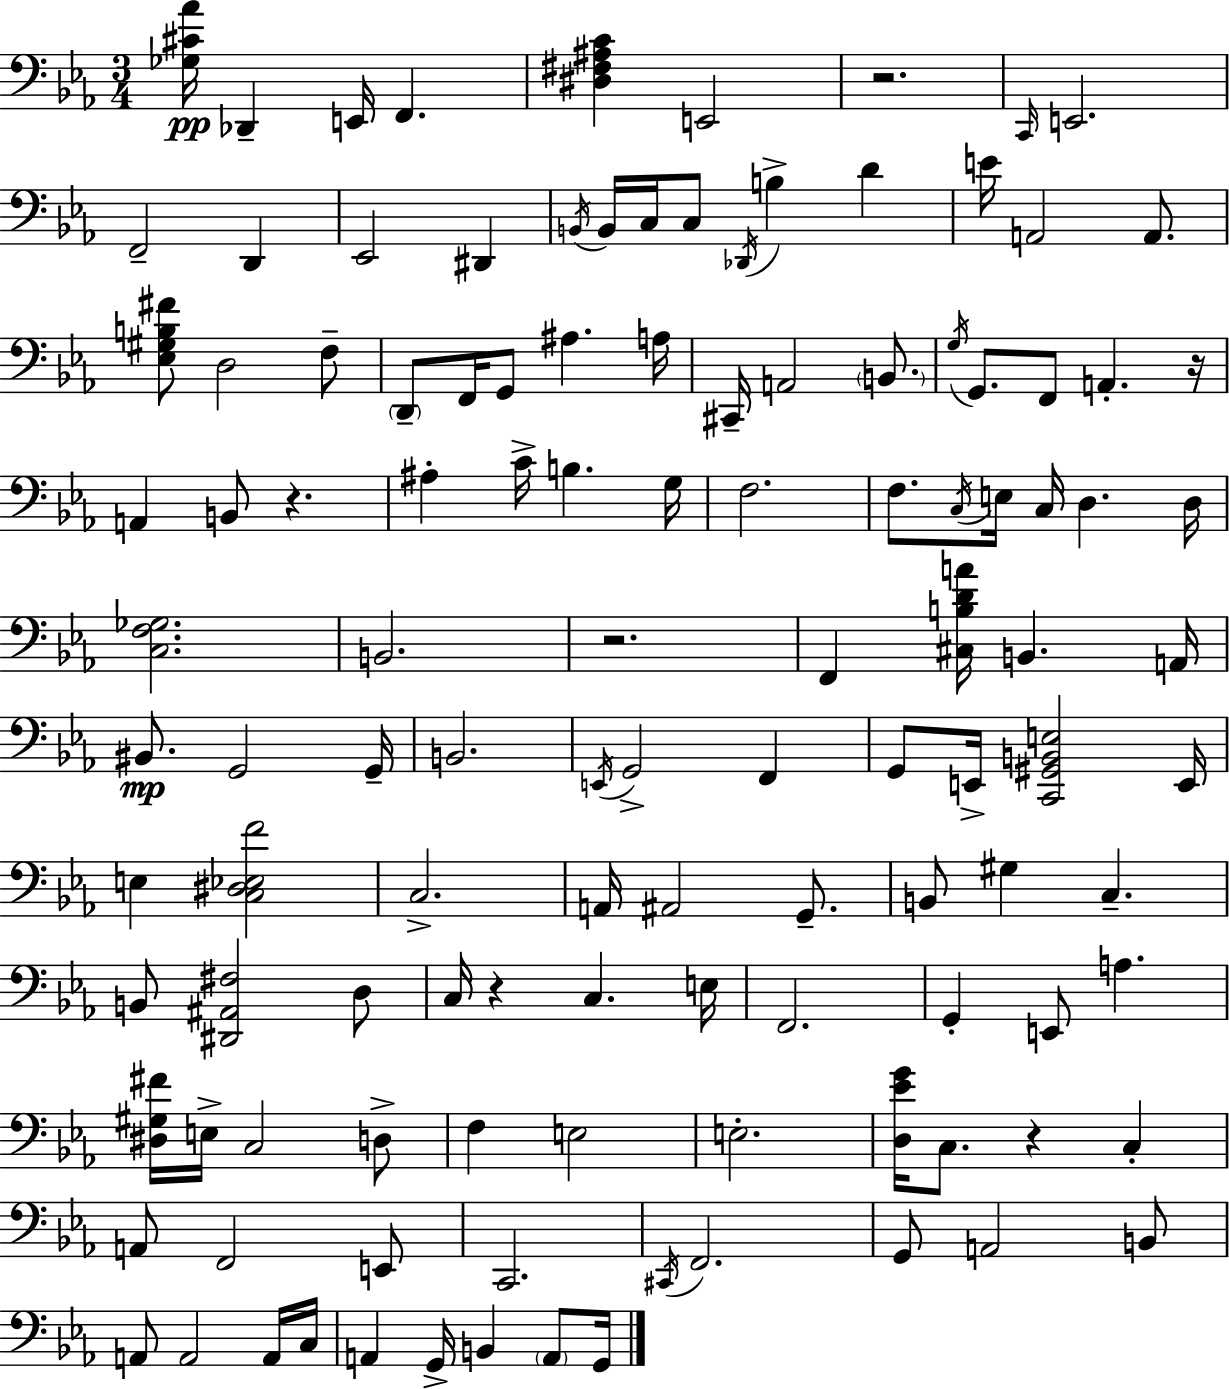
X:1
T:
M:3/4
L:1/8
K:Cm clef=bass
!pp![_G,^CA]/2 !tenuto!_D,,2 =E,,/2 F,,3 | [^D,^F,^A,C]2 =E,,4 | z6 | {C,,/2} =E,,6 |
!tenuto!F,,4 D,,2 | E,,4 ^D,,2 | {/=B,,/2} =B,,/2 C,/2 C, {/_D,,/2} !accent!=B,2 =D2 | =E/2 =A,,4 =A,,3/2 |
[E,^G,=B,^F] D,4 !tenuto!=F, | !tenuto!D,, F,,/2 G,, ^A,3 =A,/2 | !tenuto!^C,,/2 =A,,4 =B,,3/2 | {/G,/2} G,,3/2 F,, .=A,,3 z/2 |
=A,,2 =B,, z3 | .^A,2 !accent!C/2 =B,3 G,/2 | F,6 | F,3/2 {/C,/2} =E,/2 C,/2 D,3 D,/2 |
[C,F,_G,]6 | =B,,6 | z6 | F,,2 [^C,=B,D=A]/2 =B,,3 =A,,/2 |
!mp!^B,,3/2 G,,4 !tenuto!G,,/2 | =B,,6 | {/=E,,/2} !accent!G,,4 F,,2 | G,, !accent!=E,,/2 [C,,^G,,=B,,=E,]4 =E,,/2 |
=E,2 [C,^D,_E,F]4 | !accent!C,6 | =A,,/2 ^A,,4 !tenuto!G,,3/2 | =B,, ^G,2 !tenuto!C,3 |
=B,, [^D,,^A,,^F,]4 =D, | C,/2 z2 C,3 =E,/2 | F,,6 | .G,,2 =E,, =A,3 |
[^D,^G,^F]/2 !accent!=E,/2 C,4 !accent!=D, | F,2 =E,4 | .=E,6 | [D,EG]/2 C,3/2 z2 .C,2 |
=A,, F,,4 =E,, | C,,6 | {/^C,,/2} F,,6 | G,, =A,,4 =B,, |
=A,, =A,,4 =A,,/2 C,/2 | =A,,2 !accent!G,,/2 =B,,2 =A,, G,,/2 |]